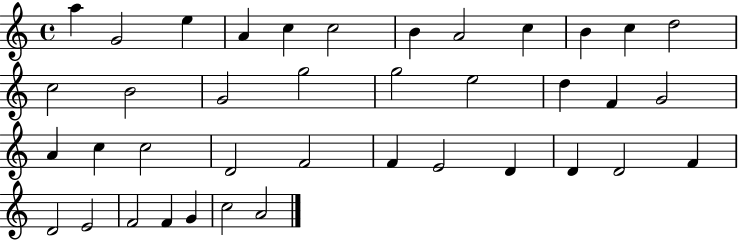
X:1
T:
M:C
L:1/8
K:C
a2 G4 e2 | A2 c2 c4 | B2 A4 c2 | B2 c2 d4 |
c4 B4 | G4 g4 | g4 e4 | d2 F2 G4 |
A2 c2 c4 | D4 F4 | F2 E4 D2 | D2 D4 F2 |
D4 E4 | F4 F2 G2 | c4 A4 |]